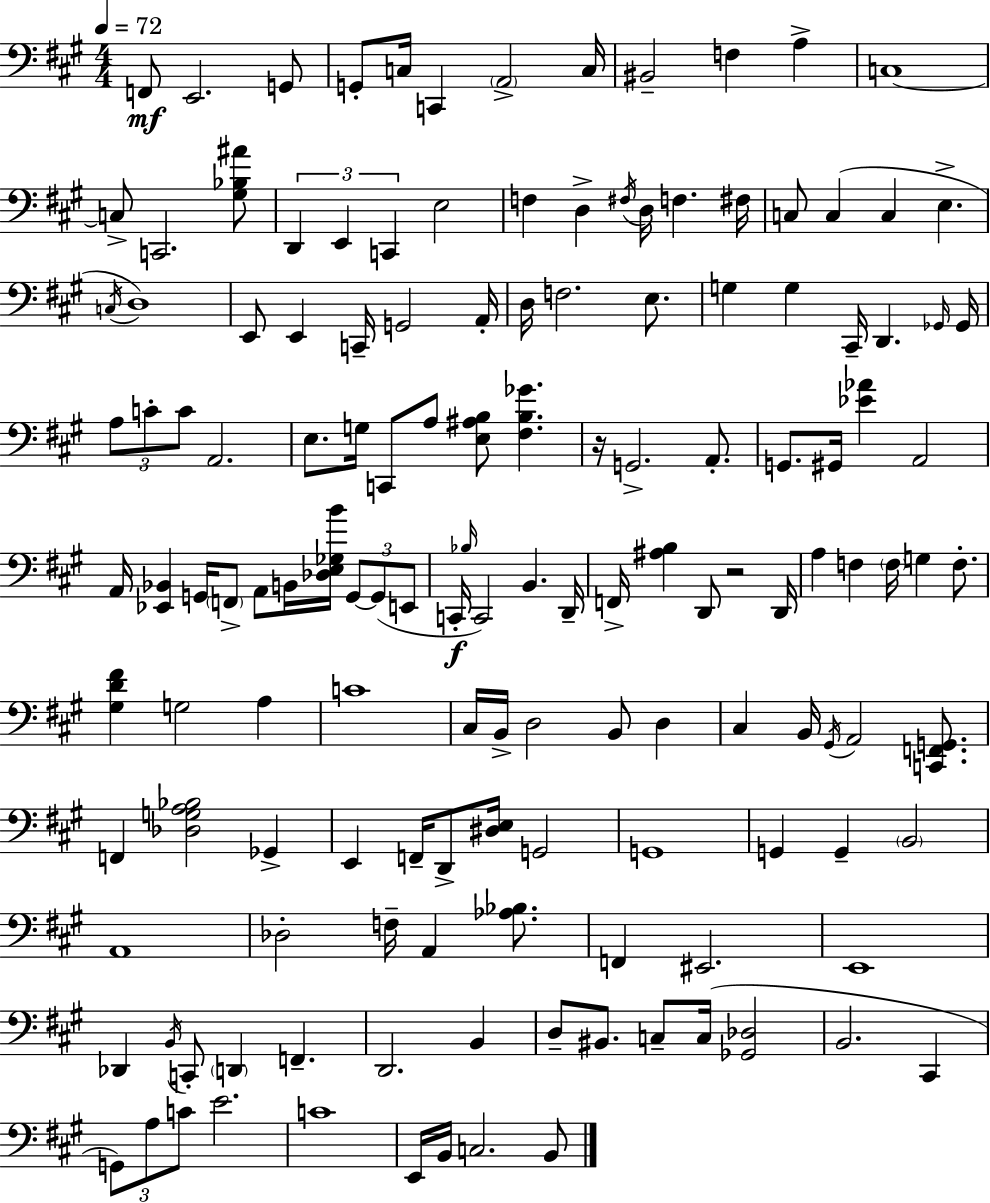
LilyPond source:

{
  \clef bass
  \numericTimeSignature
  \time 4/4
  \key a \major
  \tempo 4 = 72
  f,8\mf e,2. g,8 | g,8-. c16 c,4 \parenthesize a,2-> c16 | bis,2-- f4 a4-> | c1~ | \break c8-> c,2. <gis bes ais'>8 | \tuplet 3/2 { d,4 e,4 c,4 } e2 | f4 d4-> \acciaccatura { fis16 } d16 f4. fis16 | c8 c4( c4 e4.-> | \break \acciaccatura { c16 }) d1 | e,8 e,4 c,16-- g,2 a,16-. | d16 f2. e8. | g4 g4 cis,16-- d,4. \grace { ges,16 } ges,16 | \break \tuplet 3/2 { a8 c'8-. c'8 } a,2. | e8. g16 c,8 a8 <e ais b>8 <fis b ges'>4. | r16 g,2.-> a,8.-. | g,8. gis,16 <ees' aes'>4 a,2 | \break a,16 <ees, bes,>4 g,16 \parenthesize f,8-> a,8 b,16 <des e ges b'>16 \tuplet 3/2 { g,8~ g,8( e,8 } | c,16-.\f \grace { bes16 }) c,2 b,4. d,16-- | f,16-> <ais b>4 d,8 r2 d,16 | a4 f4 \parenthesize f16 g4 f8.-. | \break <gis d' fis'>4 g2 a4 | c'1 | cis16 b,16-> d2 b,8 d4 | cis4 b,16 \acciaccatura { gis,16 } a,2 <c, f, g,>8. | \break f,4 <des g a bes>2 ges,4-> | e,4 f,16-- d,8-> <dis e>16 g,2 | g,1 | g,4 g,4-- \parenthesize b,2 | \break a,1 | des2-. f16-- a,4 <aes bes>8. | f,4 eis,2. | e,1 | \break des,4 \acciaccatura { b,16 } c,8-. \parenthesize d,4 f,4.-- | d,2. b,4 | d8-- bis,8. c8-- c16( <ges, des>2 | b,2. cis,4 | \break \tuplet 3/2 { g,8) a8 c'8 } e'2. | c'1 | e,16 b,16 c2. b,8 | \bar "|."
}